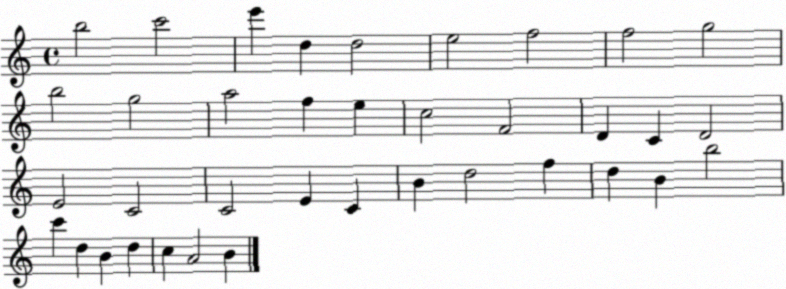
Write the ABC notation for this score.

X:1
T:
M:C
L:1/8
K:C
b4 c'4 | e'2 d2 d4 | e4 f4 | f4 g4 |
b4 g4 | a4 f2 e2 | c4 F4 | D2 C2 D4 |
E4 C4 | C4 E2 C2 | B2 d4 f2 | d2 B2 b4 |
c'2 d2 B2 d2 | c2 A4 B2 |]